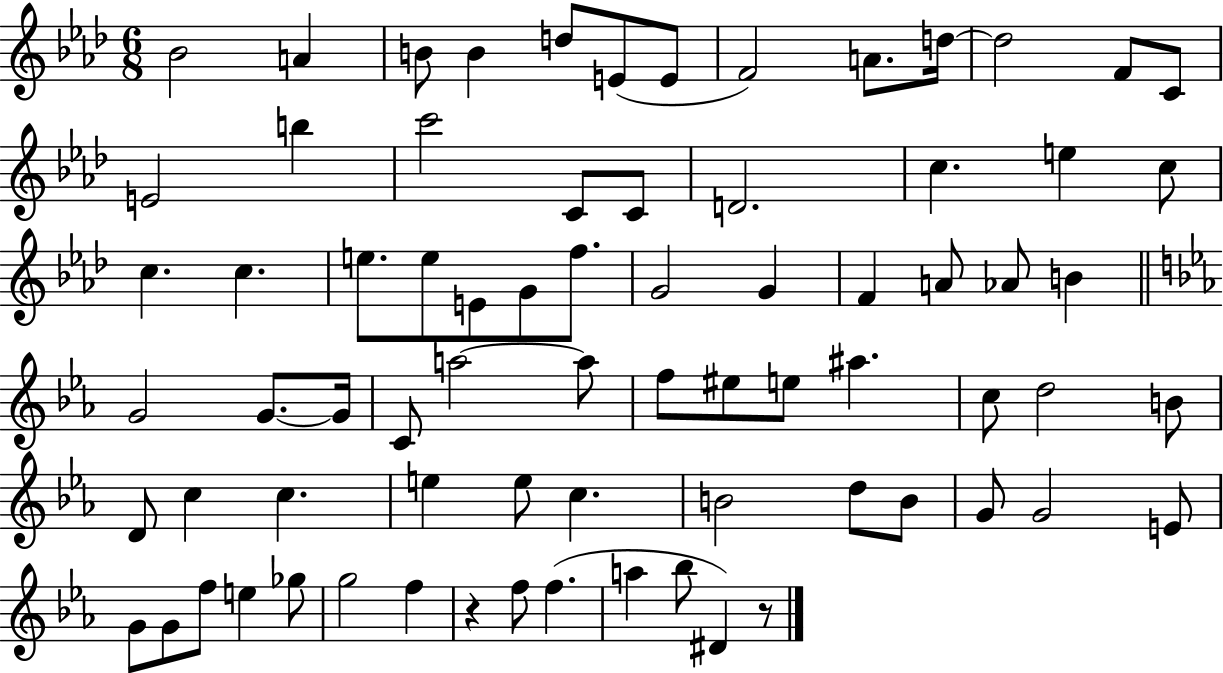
{
  \clef treble
  \numericTimeSignature
  \time 6/8
  \key aes \major
  bes'2 a'4 | b'8 b'4 d''8 e'8( e'8 | f'2) a'8. d''16~ | d''2 f'8 c'8 | \break e'2 b''4 | c'''2 c'8 c'8 | d'2. | c''4. e''4 c''8 | \break c''4. c''4. | e''8. e''8 e'8 g'8 f''8. | g'2 g'4 | f'4 a'8 aes'8 b'4 | \break \bar "||" \break \key ees \major g'2 g'8.~ g'16 | c'8 a''2~ a''8 | f''8 eis''8 e''8 ais''4. | c''8 d''2 b'8 | \break d'8 c''4 c''4. | e''4 e''8 c''4. | b'2 d''8 b'8 | g'8 g'2 e'8 | \break g'8 g'8 f''8 e''4 ges''8 | g''2 f''4 | r4 f''8 f''4.( | a''4 bes''8 dis'4) r8 | \break \bar "|."
}